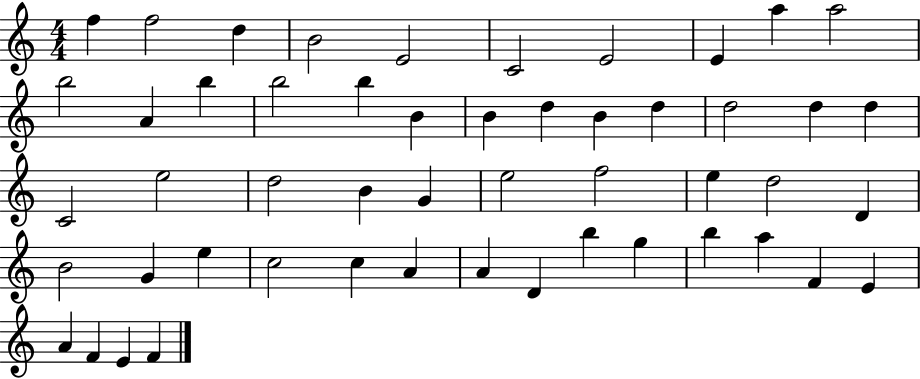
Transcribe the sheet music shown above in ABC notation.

X:1
T:
M:4/4
L:1/8
K:C
f2 f4 d2 | B4 E4 | C4 E4 | E2 a2 a4 |
b4 A2 b2 | b4 b2 B2 | B2 d2 B2 d2 | d4 d2 d2 |
C4 e4 | d4 B2 G2 | e4 f4 | e2 d4 D2 |
B4 G2 e2 | c4 c2 A2 | A2 D2 b2 g2 | b2 a2 F2 E2 |
A2 F2 E2 F2 |]